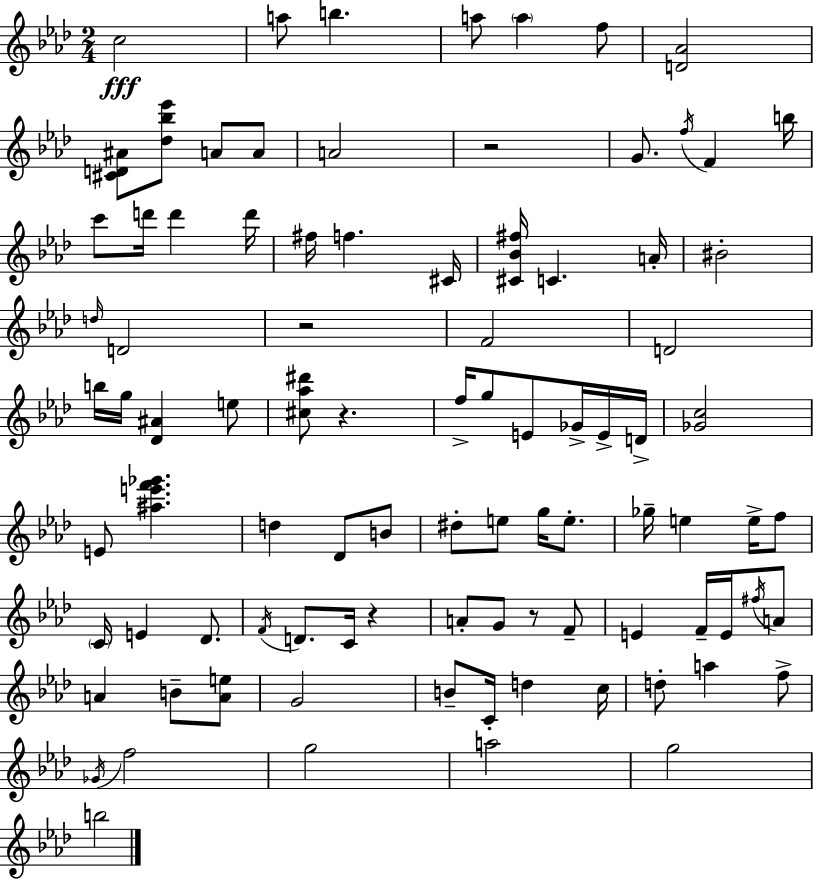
X:1
T:
M:2/4
L:1/8
K:Ab
!fff!c4 | =a =b3 | =a =a2 f | [=DA]4 |
[^C=D^A] [_dbe'] =A =A | =A4 | z4 | G3/2 {/f/2} F2 =b/2 |
c' =d'/2 =d'2 =d'/2 | ^f/2 =f3 ^C/2 | [^CB^f]/2 =C3 .=A/2 | .^B4 |
{=d/2} =D4 | z4 | F4 | =D4 |
=b/2 g/2 [D^A]2 =e | [^ca^d'] z3 | !accent!f/2 g =E !accent!_G/2 !accent!=E/2 !accent!=D/2 | [_Gc]4 |
=E [^a=e'f'_g']3 | =d2 _D =B | .^d =e g/2 .=e3/2 | !tenuto!_g/2 =e2 !accent!=e/2 f |
C/2 =E2 D3/2 | {/F/2} =D3/2 C/2 z2 | .=A G z !tenuto!F | =E2 !tenuto!F/2 =E/2 {/^f/2} =A |
=A2 !tenuto!=B [=A=e] | G4 | !tenuto!=B .C/2 =d2 c/2 | .=d =a2 !accent!f |
{/_G/2} f4 | g4 | =a4 | g4 |
=b4 |]